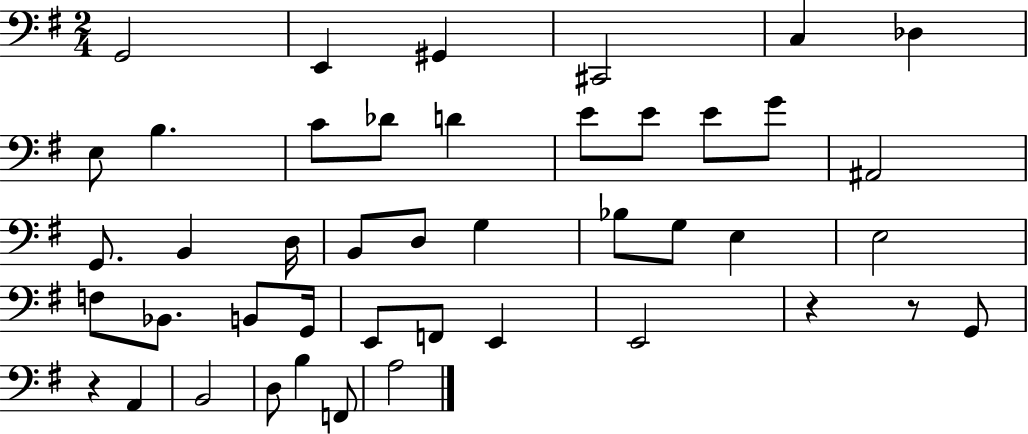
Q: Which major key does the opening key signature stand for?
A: G major